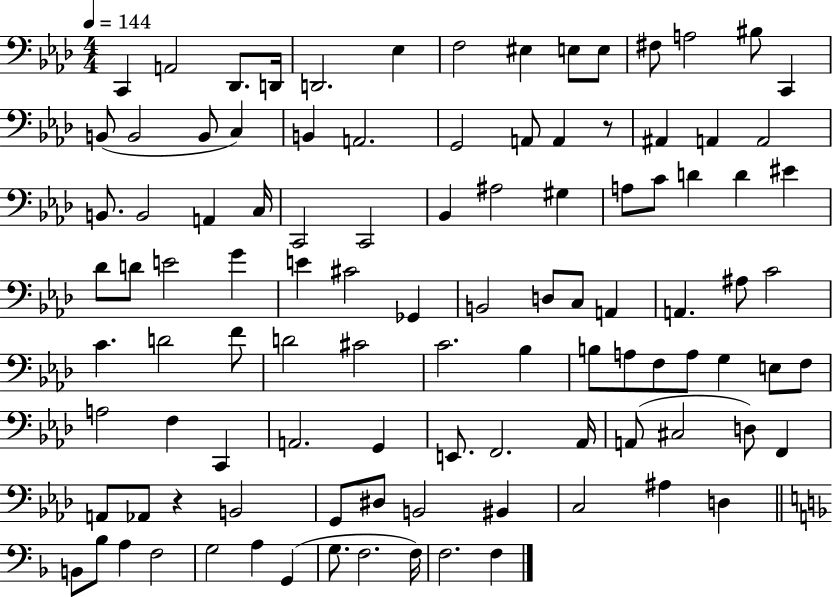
X:1
T:
M:4/4
L:1/8
Q:1/4=144
K:Ab clef=bass
C,,2 =A,,4 D,,3/2 =D,,/2 | =D,,6 E,2 | F,4 ^E,2 =E, =E, | ^F, =A,4 ^B, C,,2 |
(=B,, =B,,4 =B,, C,2) | =B,,2 =A,,6 | G,,4 =A,, =A,,2 z | ^A,,2 =A,,2 =A,,4 |
=B,,3/2 =B,,4 =A,,2 C,/2 | C,,4 C,,4 | B,,2 ^A,4 ^G,2 | =A, C =D2 =D2 ^E2 |
D =D =E4 G2 | =E2 ^C4 _G,,2 | =B,,4 =D, C, =A,,2 | =A,,3 ^A, C4 |
C3 =D4 F | =D4 ^C4 | C6 B,2 | =B, =A, F, =A, G,2 =E, F, |
=A,4 F,2 C,,2 | =A,,6 G,,2 | =E,,3/2 F,,6 A,,/2 | (=A,, ^C,4 =D,) F,,2 |
=A,, _A,, z2 =B,,4 | G,, ^D, =B,,4 ^B,,2 | C,4 ^A,2 =D,2 ||
K:Dm clef=bass
=B,, _B, A,2 F,4 | G,4 A,2 (G,,2 | G,3/2 F,6 F,/2) | F,6 F,2 |]